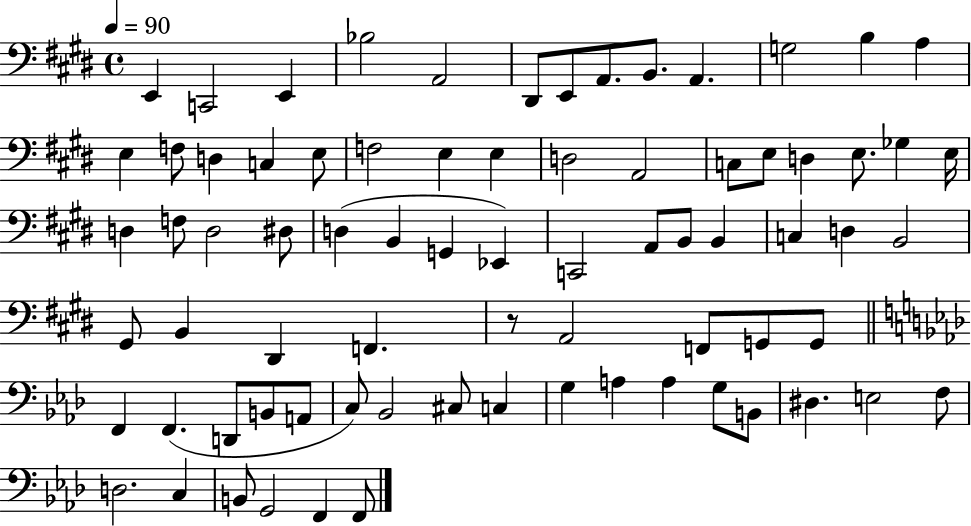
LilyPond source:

{
  \clef bass
  \time 4/4
  \defaultTimeSignature
  \key e \major
  \tempo 4 = 90
  e,4 c,2 e,4 | bes2 a,2 | dis,8 e,8 a,8. b,8. a,4. | g2 b4 a4 | \break e4 f8 d4 c4 e8 | f2 e4 e4 | d2 a,2 | c8 e8 d4 e8. ges4 e16 | \break d4 f8 d2 dis8 | d4( b,4 g,4 ees,4) | c,2 a,8 b,8 b,4 | c4 d4 b,2 | \break gis,8 b,4 dis,4 f,4. | r8 a,2 f,8 g,8 g,8 | \bar "||" \break \key aes \major f,4 f,4.( d,8 b,8 a,8 | c8) bes,2 cis8 c4 | g4 a4 a4 g8 b,8 | dis4. e2 f8 | \break d2. c4 | b,8 g,2 f,4 f,8 | \bar "|."
}